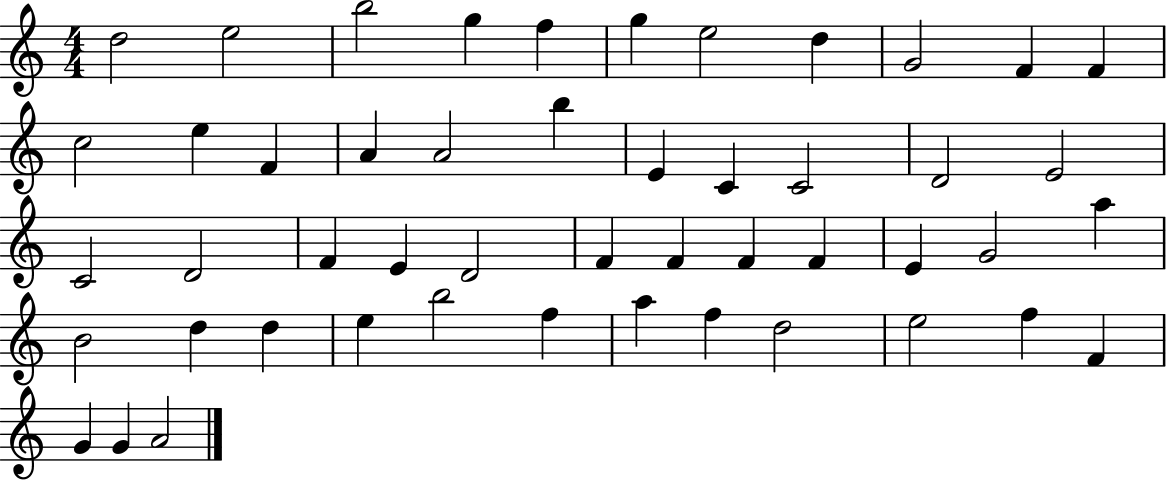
D5/h E5/h B5/h G5/q F5/q G5/q E5/h D5/q G4/h F4/q F4/q C5/h E5/q F4/q A4/q A4/h B5/q E4/q C4/q C4/h D4/h E4/h C4/h D4/h F4/q E4/q D4/h F4/q F4/q F4/q F4/q E4/q G4/h A5/q B4/h D5/q D5/q E5/q B5/h F5/q A5/q F5/q D5/h E5/h F5/q F4/q G4/q G4/q A4/h